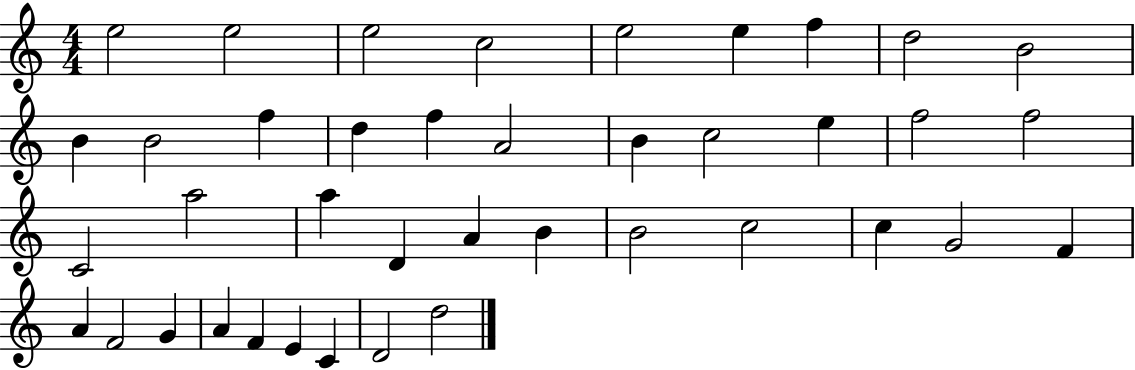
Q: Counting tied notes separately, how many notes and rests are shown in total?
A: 40